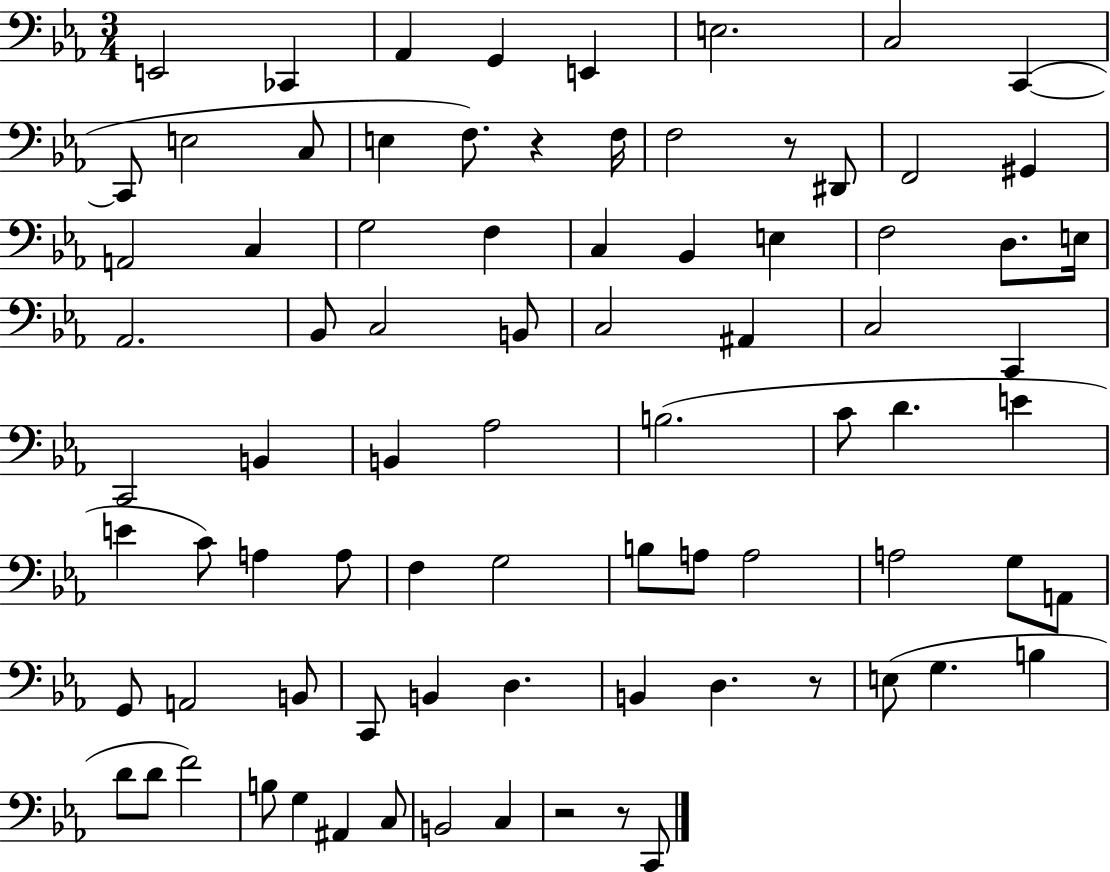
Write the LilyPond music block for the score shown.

{
  \clef bass
  \numericTimeSignature
  \time 3/4
  \key ees \major
  e,2 ces,4 | aes,4 g,4 e,4 | e2. | c2 c,4~( | \break c,8 e2 c8 | e4 f8.) r4 f16 | f2 r8 dis,8 | f,2 gis,4 | \break a,2 c4 | g2 f4 | c4 bes,4 e4 | f2 d8. e16 | \break aes,2. | bes,8 c2 b,8 | c2 ais,4 | c2 c,4 | \break c,2 b,4 | b,4 aes2 | b2.( | c'8 d'4. e'4 | \break e'4 c'8) a4 a8 | f4 g2 | b8 a8 a2 | a2 g8 a,8 | \break g,8 a,2 b,8 | c,8 b,4 d4. | b,4 d4. r8 | e8( g4. b4 | \break d'8 d'8 f'2) | b8 g4 ais,4 c8 | b,2 c4 | r2 r8 c,8 | \break \bar "|."
}